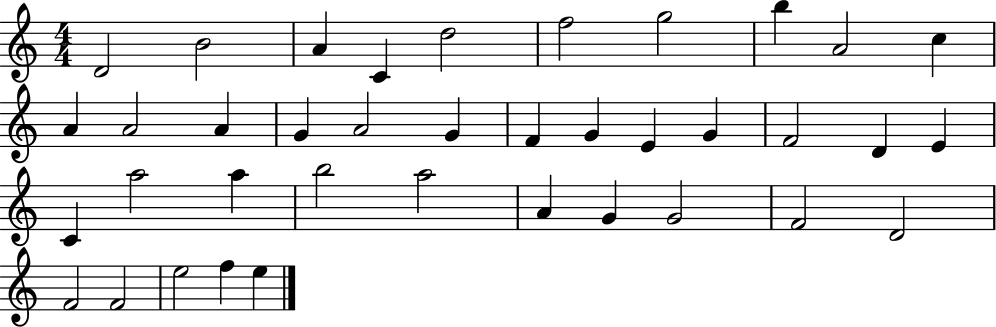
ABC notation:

X:1
T:
M:4/4
L:1/8
K:C
D4 B4 | A2 C2 d4 | f4 g4 | b2 A4 c2 |
A2 A4 A2 | G2 A4 G2 | F2 G2 E2 G2 | F4 D2 E2 |
C2 a4 a2 | b4 a4 | A2 G2 G4 | F4 D4 |
F4 F4 | e4 f2 e2 |]